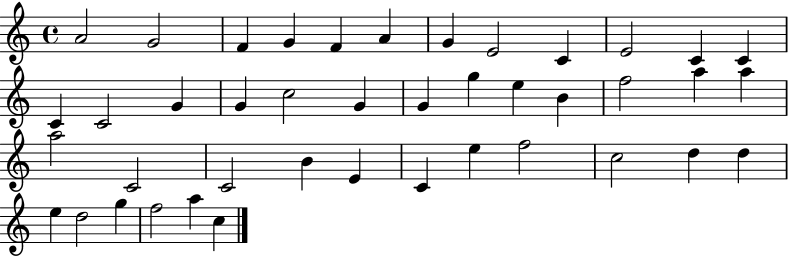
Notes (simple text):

A4/h G4/h F4/q G4/q F4/q A4/q G4/q E4/h C4/q E4/h C4/q C4/q C4/q C4/h G4/q G4/q C5/h G4/q G4/q G5/q E5/q B4/q F5/h A5/q A5/q A5/h C4/h C4/h B4/q E4/q C4/q E5/q F5/h C5/h D5/q D5/q E5/q D5/h G5/q F5/h A5/q C5/q